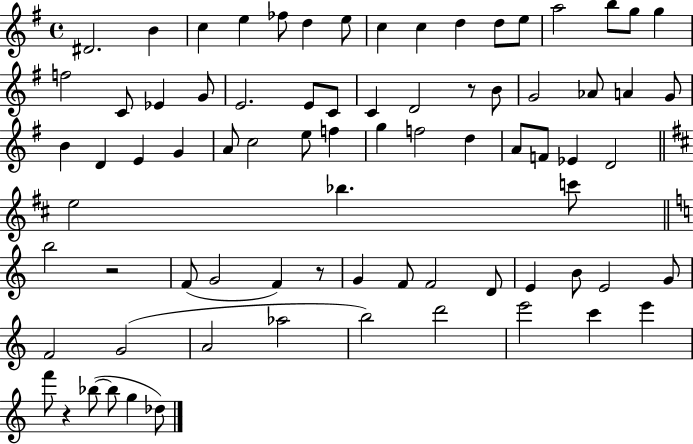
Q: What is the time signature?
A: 4/4